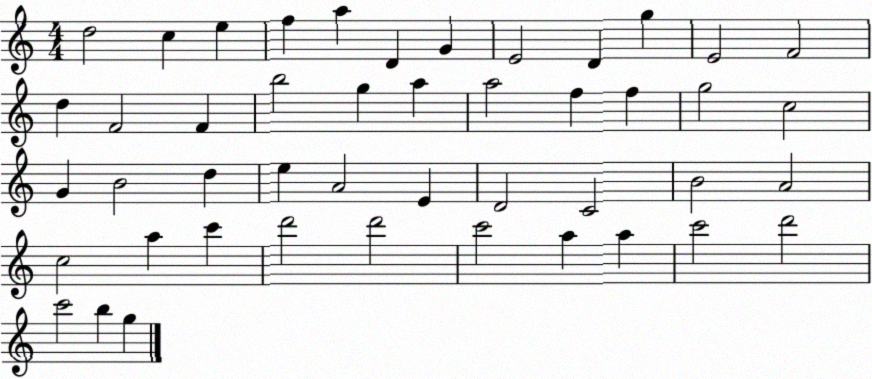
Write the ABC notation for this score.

X:1
T:
M:4/4
L:1/8
K:C
d4 c2 e2 | f2 a2 D2 G2 | E4 D2 g2 | E4 F4 |
d2 F4 F2 | b4 g2 a2 | a4 f2 f2 | g4 c4 |
G2 B4 d2 | e2 A4 E2 | D4 C4 | B4 A4 |
c4 a2 c'2 | d'4 d'4 | c'4 a2 a2 | c'4 d'4 |
c'4 b2 g2 |]